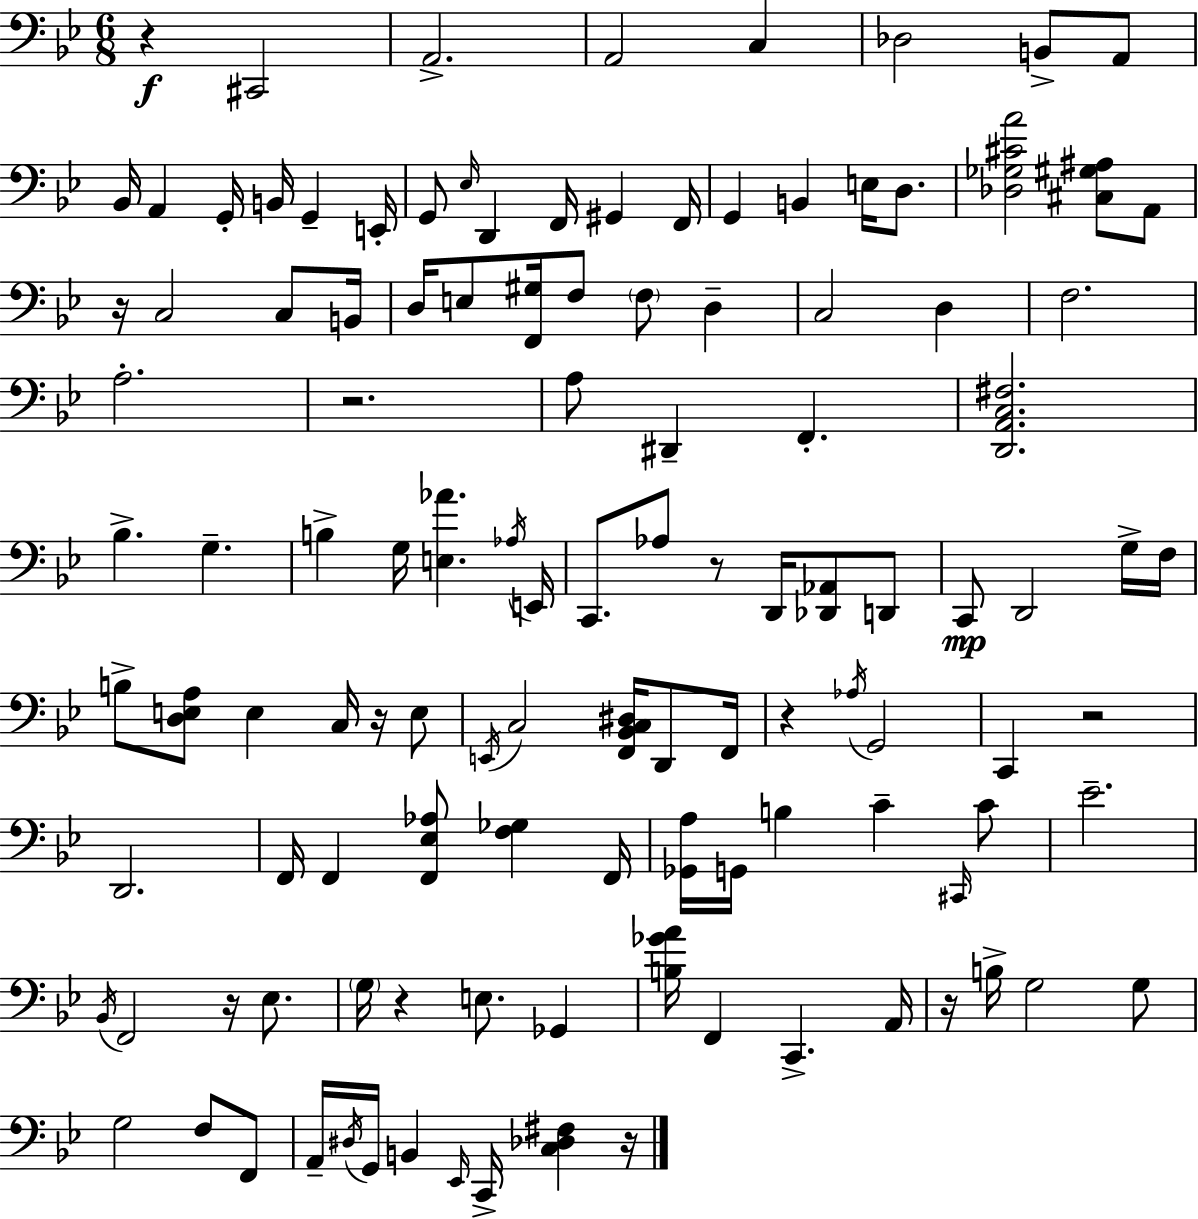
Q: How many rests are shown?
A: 11